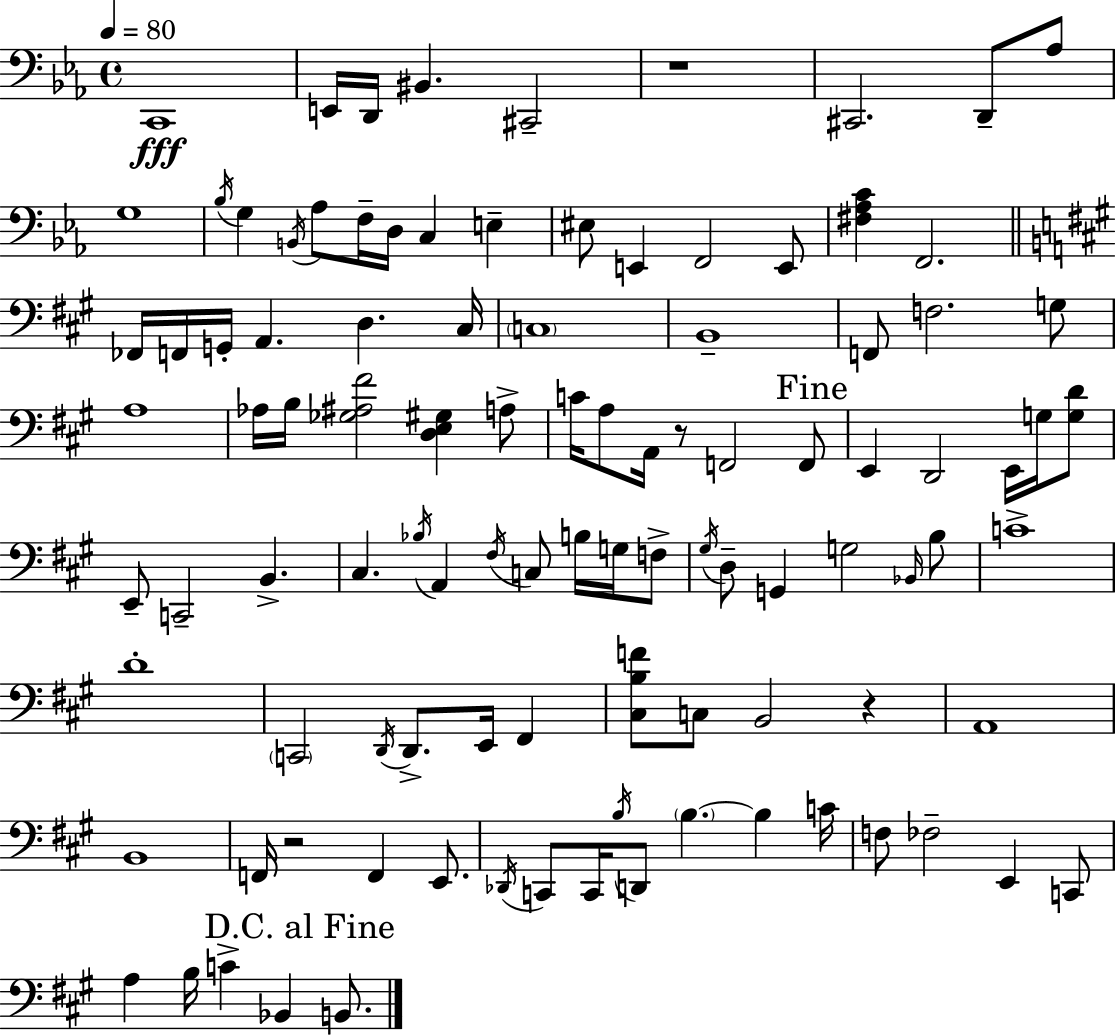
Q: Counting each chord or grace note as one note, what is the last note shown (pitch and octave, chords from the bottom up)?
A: B2